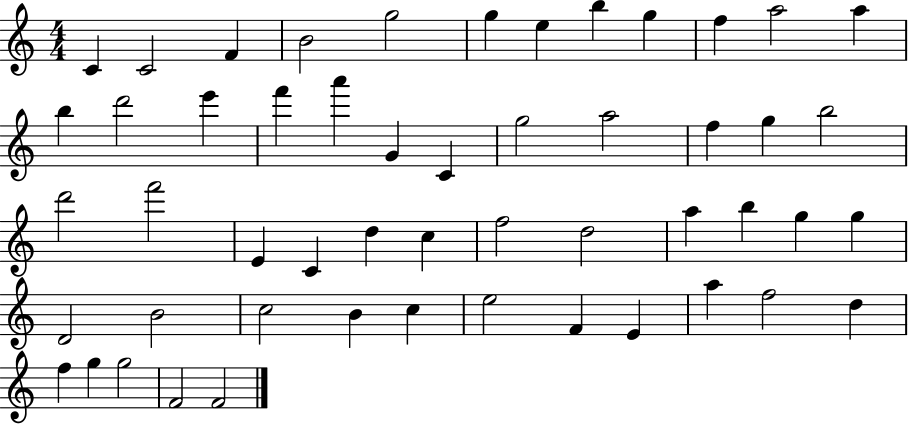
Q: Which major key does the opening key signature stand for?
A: C major